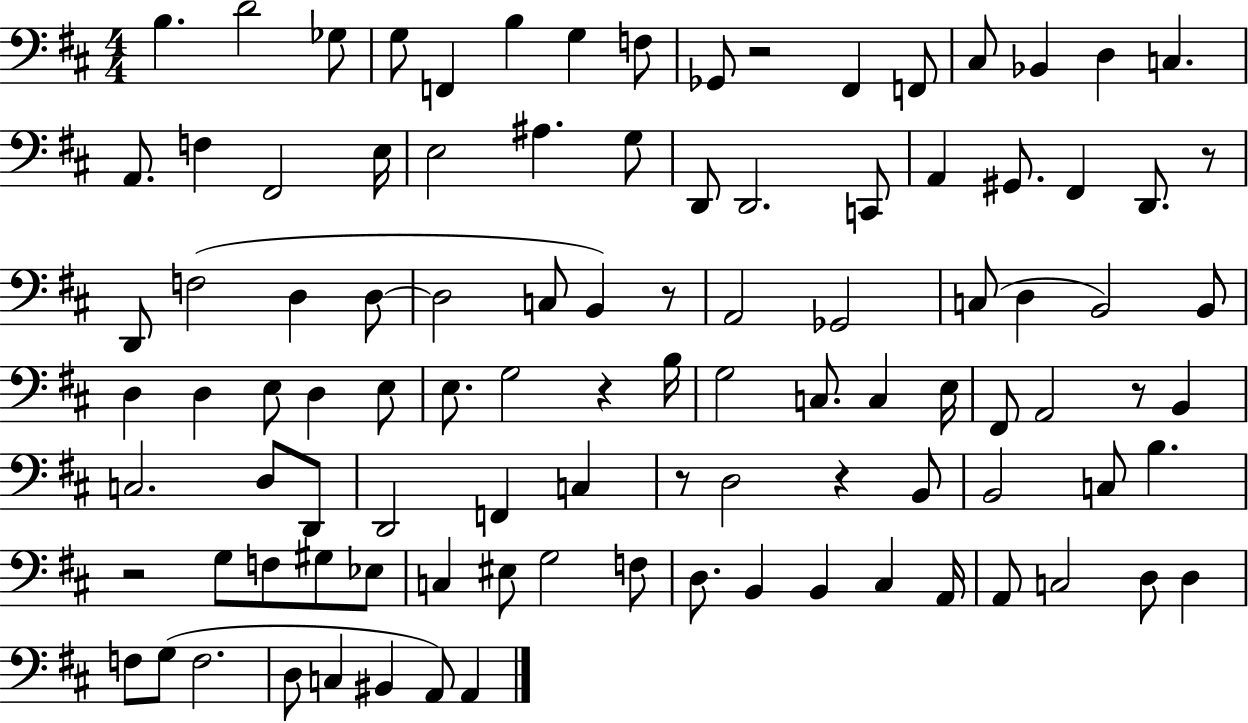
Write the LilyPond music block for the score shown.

{
  \clef bass
  \numericTimeSignature
  \time 4/4
  \key d \major
  b4. d'2 ges8 | g8 f,4 b4 g4 f8 | ges,8 r2 fis,4 f,8 | cis8 bes,4 d4 c4. | \break a,8. f4 fis,2 e16 | e2 ais4. g8 | d,8 d,2. c,8 | a,4 gis,8. fis,4 d,8. r8 | \break d,8 f2( d4 d8~ | d2 c8 b,4) r8 | a,2 ges,2 | c8( d4 b,2) b,8 | \break d4 d4 e8 d4 e8 | e8. g2 r4 b16 | g2 c8. c4 e16 | fis,8 a,2 r8 b,4 | \break c2. d8 d,8 | d,2 f,4 c4 | r8 d2 r4 b,8 | b,2 c8 b4. | \break r2 g8 f8 gis8 ees8 | c4 eis8 g2 f8 | d8. b,4 b,4 cis4 a,16 | a,8 c2 d8 d4 | \break f8 g8( f2. | d8 c4 bis,4 a,8) a,4 | \bar "|."
}